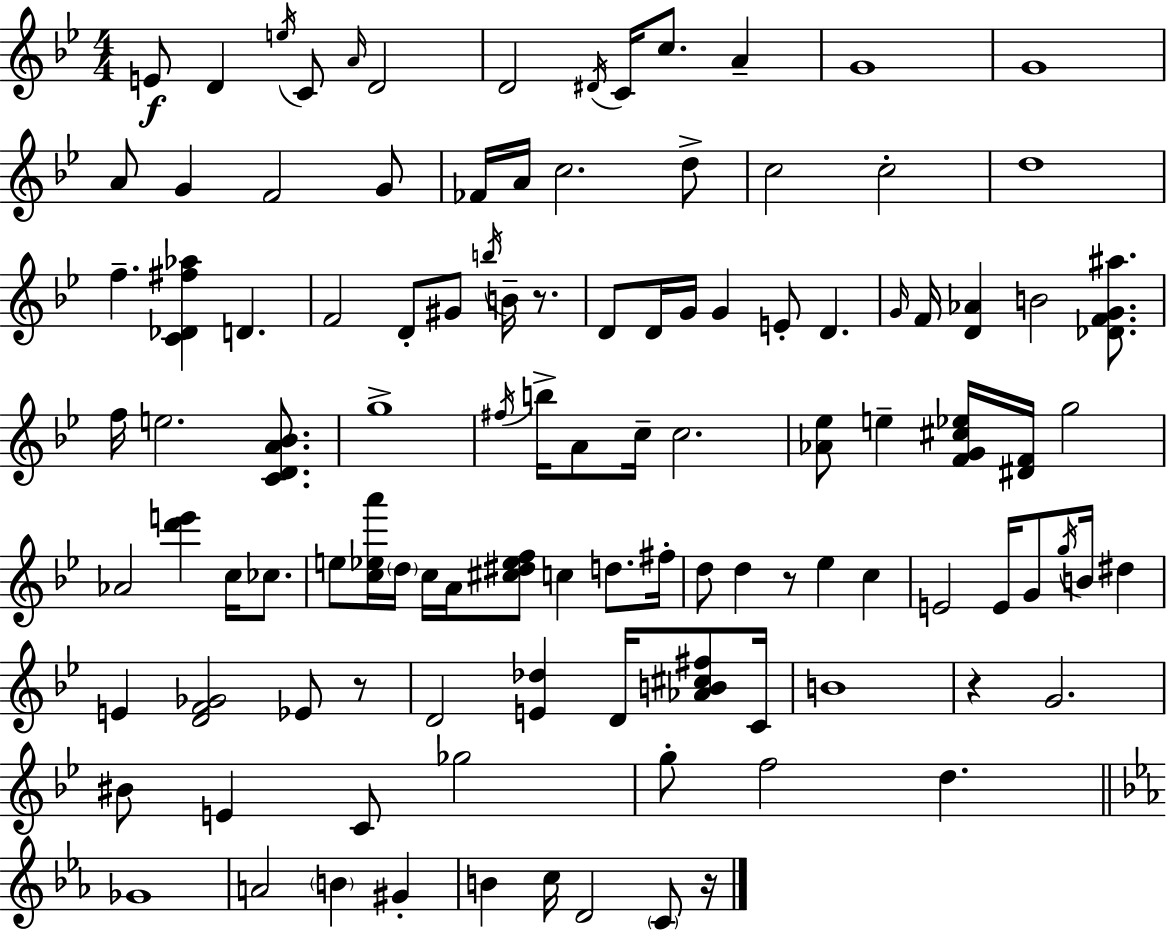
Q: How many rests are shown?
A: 5